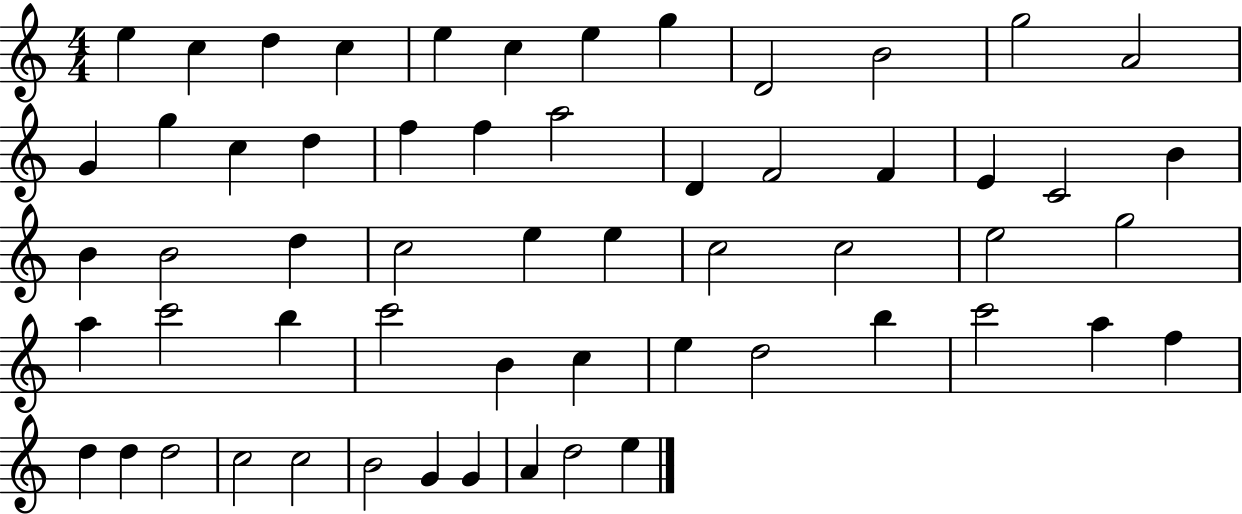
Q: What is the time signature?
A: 4/4